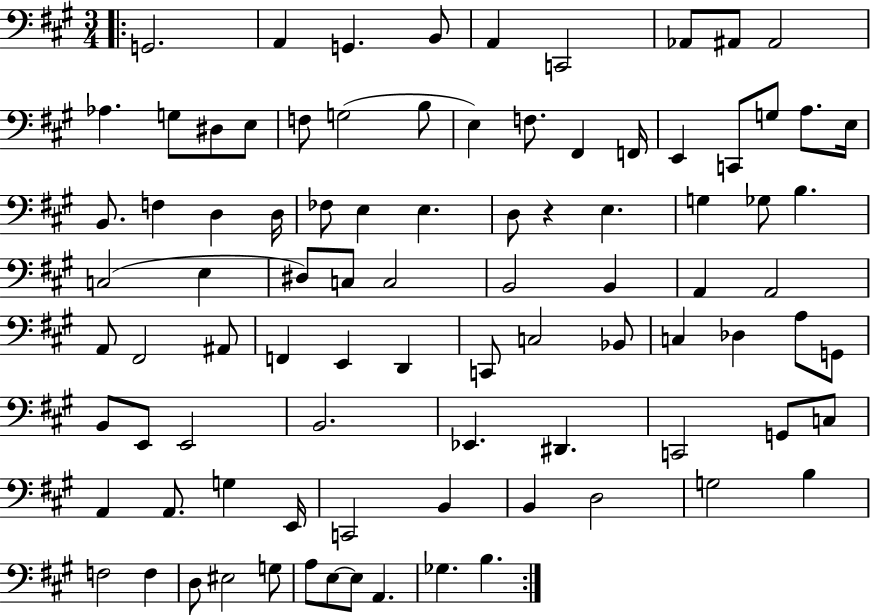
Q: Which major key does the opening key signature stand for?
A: A major